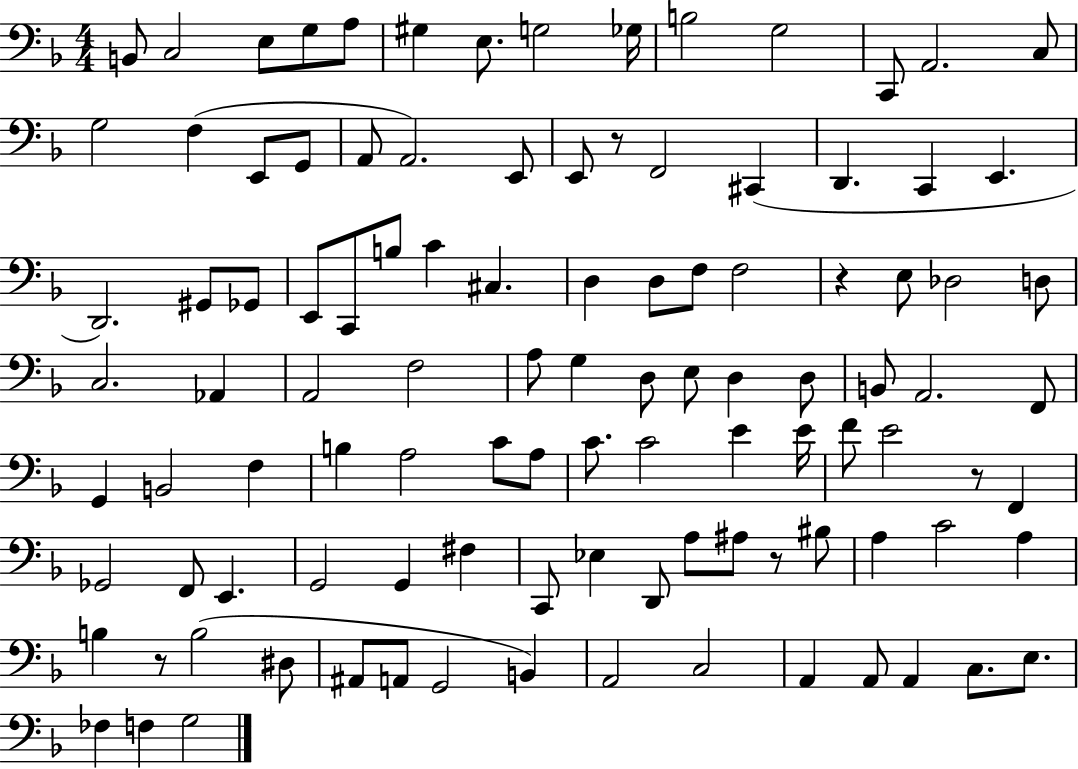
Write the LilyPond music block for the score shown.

{
  \clef bass
  \numericTimeSignature
  \time 4/4
  \key f \major
  b,8 c2 e8 g8 a8 | gis4 e8. g2 ges16 | b2 g2 | c,8 a,2. c8 | \break g2 f4( e,8 g,8 | a,8 a,2.) e,8 | e,8 r8 f,2 cis,4( | d,4. c,4 e,4. | \break d,2.) gis,8 ges,8 | e,8 c,8 b8 c'4 cis4. | d4 d8 f8 f2 | r4 e8 des2 d8 | \break c2. aes,4 | a,2 f2 | a8 g4 d8 e8 d4 d8 | b,8 a,2. f,8 | \break g,4 b,2 f4 | b4 a2 c'8 a8 | c'8. c'2 e'4 e'16 | f'8 e'2 r8 f,4 | \break ges,2 f,8 e,4. | g,2 g,4 fis4 | c,8 ees4 d,8 a8 ais8 r8 bis8 | a4 c'2 a4 | \break b4 r8 b2( dis8 | ais,8 a,8 g,2 b,4) | a,2 c2 | a,4 a,8 a,4 c8. e8. | \break fes4 f4 g2 | \bar "|."
}